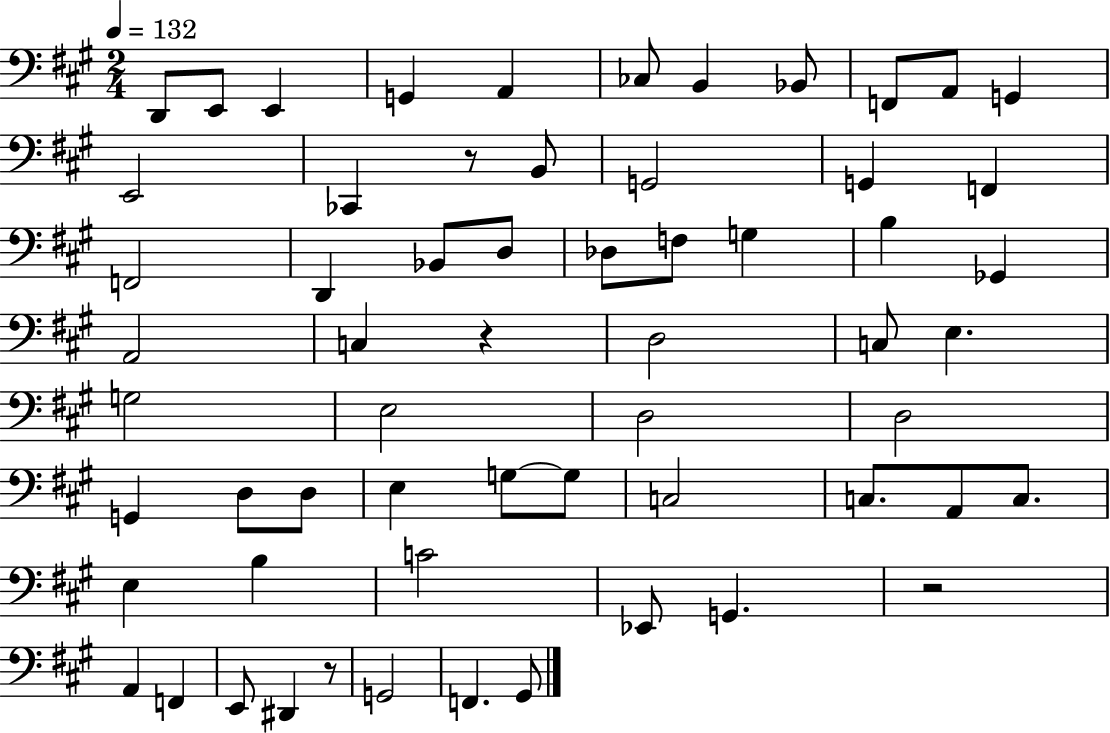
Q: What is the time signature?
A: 2/4